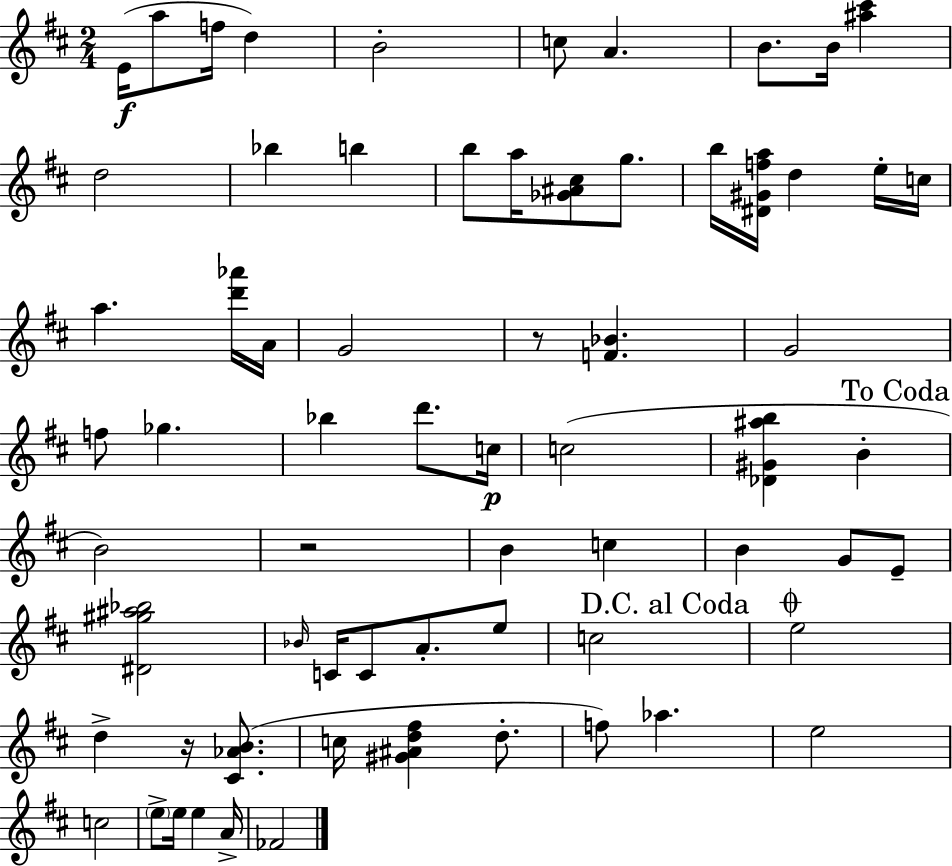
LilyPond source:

{
  \clef treble
  \numericTimeSignature
  \time 2/4
  \key d \major
  e'16(\f a''8 f''16 d''4) | b'2-. | c''8 a'4. | b'8. b'16 <ais'' cis'''>4 | \break d''2 | bes''4 b''4 | b''8 a''16 <ges' ais' cis''>8 g''8. | b''16 <dis' gis' f'' a''>16 d''4 e''16-. c''16 | \break a''4. <d''' aes'''>16 a'16 | g'2 | r8 <f' bes'>4. | g'2 | \break f''8 ges''4. | bes''4 d'''8. c''16\p | c''2( | <des' gis' ais'' b''>4 b'4-. | \break \once \override Score.RehearsalMark.break-visibility = #begin-of-line-invisible \once \override Score.RehearsalMark.self-alignment-X = #RIGHT \mark "To Coda" b'2) | r2 | b'4 c''4 | b'4 g'8 e'8-- | \break <dis' gis'' ais'' bes''>2 | \grace { bes'16 } c'16 c'8 a'8.-. e''8 | c''2 | \once \override Score.RehearsalMark.break-visibility = #begin-of-line-invisible \once \override Score.RehearsalMark.self-alignment-X = #RIGHT \mark "D.C. al Coda" <>^\markup { \musicglyph "scripts.coda" } e''2 | \break d''4-> r16 <cis' aes' b'>8.( | c''16 <gis' ais' d'' fis''>4 d''8.-. | f''8) aes''4. | e''2 | \break c''2 | \parenthesize e''8-> e''16 e''4 a'16-> | fes'2 | \bar "|."
}